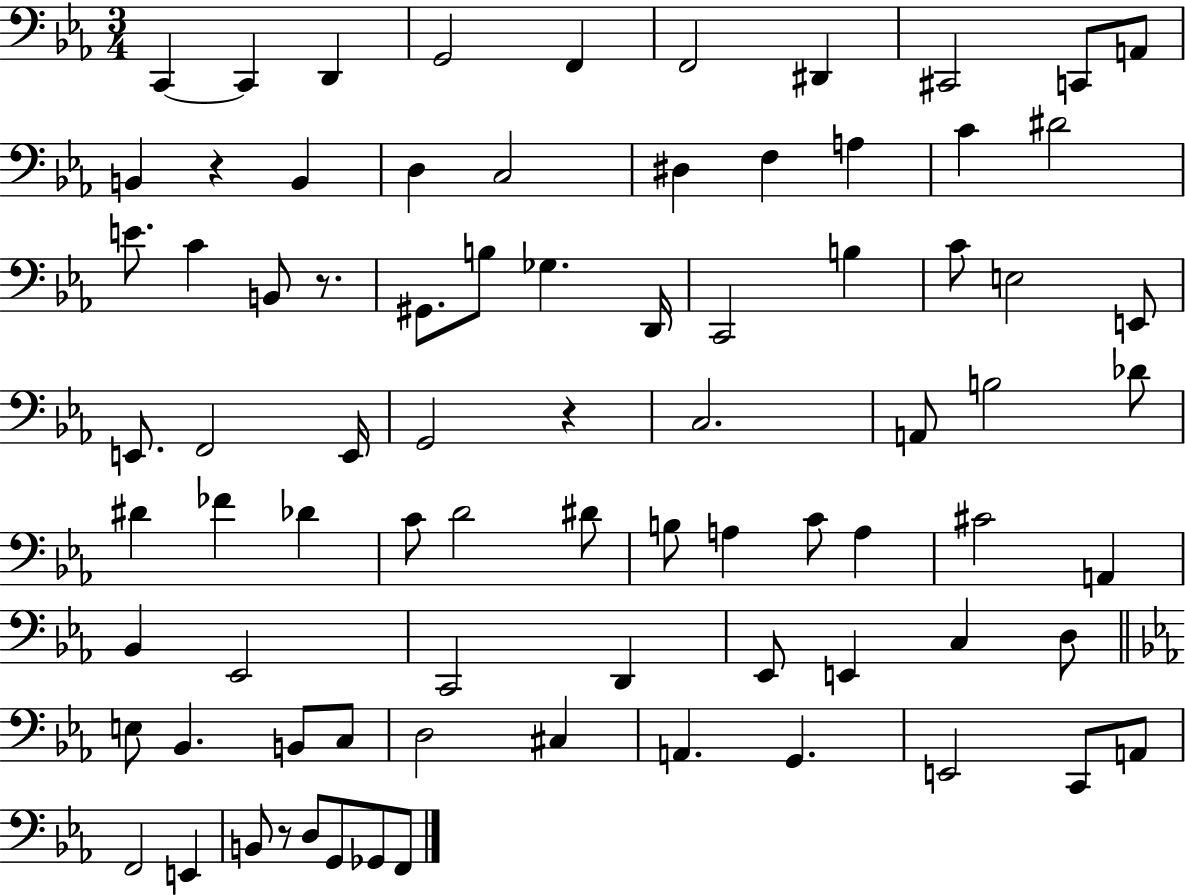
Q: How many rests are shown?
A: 4